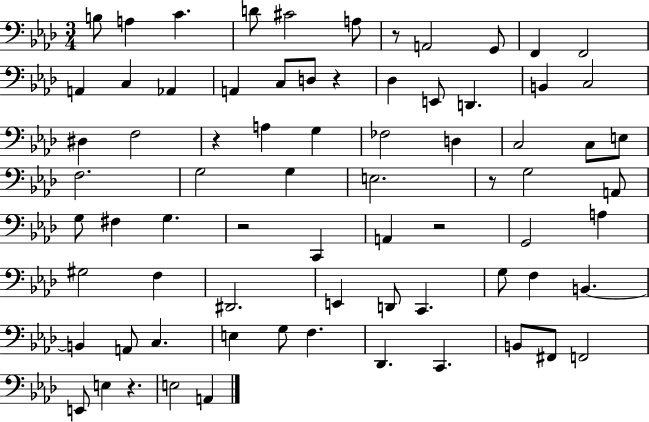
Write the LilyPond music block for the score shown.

{
  \clef bass
  \numericTimeSignature
  \time 3/4
  \key aes \major
  b8 a4 c'4. | d'8 cis'2 a8 | r8 a,2 g,8 | f,4 f,2 | \break a,4 c4 aes,4 | a,4 c8 d8 r4 | des4 e,8 d,4. | b,4 c2 | \break dis4 f2 | r4 a4 g4 | fes2 d4 | c2 c8 e8 | \break f2. | g2 g4 | e2. | r8 g2 a,8 | \break g8 fis4 g4. | r2 c,4 | a,4 r2 | g,2 a4 | \break gis2 f4 | dis,2. | e,4 d,8 c,4. | g8 f4 b,4.~ | \break b,4 a,8 c4. | e4 g8 f4. | des,4. c,4. | b,8 fis,8 f,2 | \break e,8 e4 r4. | e2 a,4 | \bar "|."
}